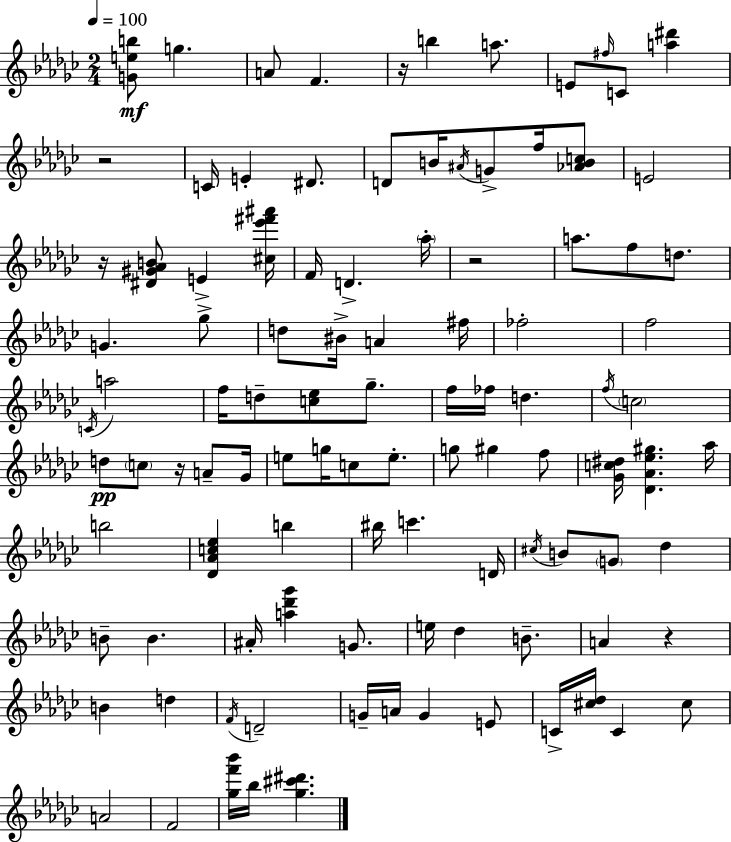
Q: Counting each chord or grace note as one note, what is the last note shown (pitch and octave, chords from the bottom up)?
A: [Gb5,C#6,D#6]